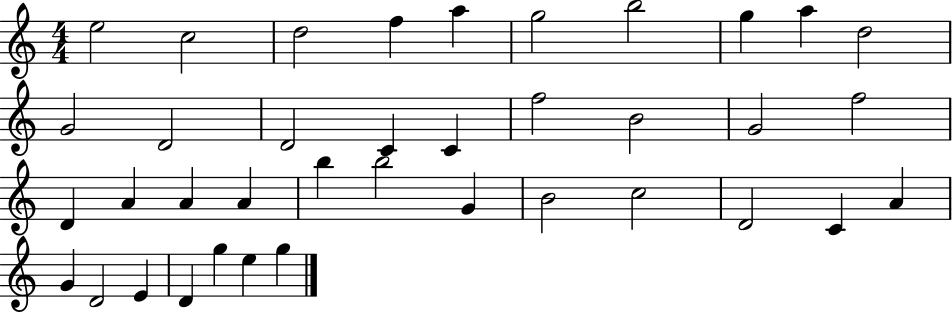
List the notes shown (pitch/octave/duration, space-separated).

E5/h C5/h D5/h F5/q A5/q G5/h B5/h G5/q A5/q D5/h G4/h D4/h D4/h C4/q C4/q F5/h B4/h G4/h F5/h D4/q A4/q A4/q A4/q B5/q B5/h G4/q B4/h C5/h D4/h C4/q A4/q G4/q D4/h E4/q D4/q G5/q E5/q G5/q